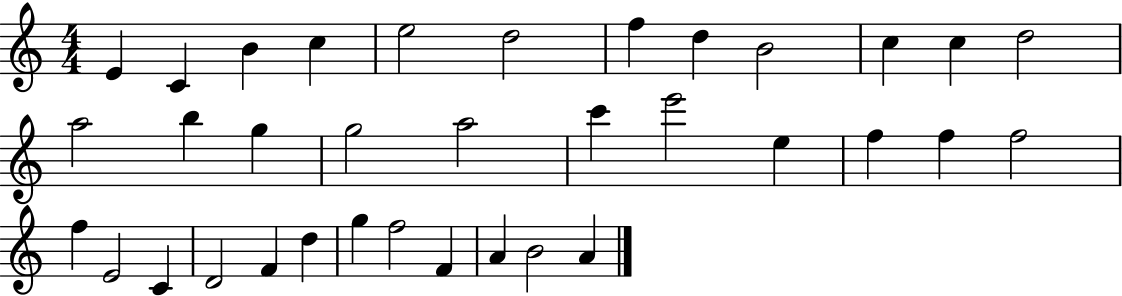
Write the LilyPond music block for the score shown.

{
  \clef treble
  \numericTimeSignature
  \time 4/4
  \key c \major
  e'4 c'4 b'4 c''4 | e''2 d''2 | f''4 d''4 b'2 | c''4 c''4 d''2 | \break a''2 b''4 g''4 | g''2 a''2 | c'''4 e'''2 e''4 | f''4 f''4 f''2 | \break f''4 e'2 c'4 | d'2 f'4 d''4 | g''4 f''2 f'4 | a'4 b'2 a'4 | \break \bar "|."
}